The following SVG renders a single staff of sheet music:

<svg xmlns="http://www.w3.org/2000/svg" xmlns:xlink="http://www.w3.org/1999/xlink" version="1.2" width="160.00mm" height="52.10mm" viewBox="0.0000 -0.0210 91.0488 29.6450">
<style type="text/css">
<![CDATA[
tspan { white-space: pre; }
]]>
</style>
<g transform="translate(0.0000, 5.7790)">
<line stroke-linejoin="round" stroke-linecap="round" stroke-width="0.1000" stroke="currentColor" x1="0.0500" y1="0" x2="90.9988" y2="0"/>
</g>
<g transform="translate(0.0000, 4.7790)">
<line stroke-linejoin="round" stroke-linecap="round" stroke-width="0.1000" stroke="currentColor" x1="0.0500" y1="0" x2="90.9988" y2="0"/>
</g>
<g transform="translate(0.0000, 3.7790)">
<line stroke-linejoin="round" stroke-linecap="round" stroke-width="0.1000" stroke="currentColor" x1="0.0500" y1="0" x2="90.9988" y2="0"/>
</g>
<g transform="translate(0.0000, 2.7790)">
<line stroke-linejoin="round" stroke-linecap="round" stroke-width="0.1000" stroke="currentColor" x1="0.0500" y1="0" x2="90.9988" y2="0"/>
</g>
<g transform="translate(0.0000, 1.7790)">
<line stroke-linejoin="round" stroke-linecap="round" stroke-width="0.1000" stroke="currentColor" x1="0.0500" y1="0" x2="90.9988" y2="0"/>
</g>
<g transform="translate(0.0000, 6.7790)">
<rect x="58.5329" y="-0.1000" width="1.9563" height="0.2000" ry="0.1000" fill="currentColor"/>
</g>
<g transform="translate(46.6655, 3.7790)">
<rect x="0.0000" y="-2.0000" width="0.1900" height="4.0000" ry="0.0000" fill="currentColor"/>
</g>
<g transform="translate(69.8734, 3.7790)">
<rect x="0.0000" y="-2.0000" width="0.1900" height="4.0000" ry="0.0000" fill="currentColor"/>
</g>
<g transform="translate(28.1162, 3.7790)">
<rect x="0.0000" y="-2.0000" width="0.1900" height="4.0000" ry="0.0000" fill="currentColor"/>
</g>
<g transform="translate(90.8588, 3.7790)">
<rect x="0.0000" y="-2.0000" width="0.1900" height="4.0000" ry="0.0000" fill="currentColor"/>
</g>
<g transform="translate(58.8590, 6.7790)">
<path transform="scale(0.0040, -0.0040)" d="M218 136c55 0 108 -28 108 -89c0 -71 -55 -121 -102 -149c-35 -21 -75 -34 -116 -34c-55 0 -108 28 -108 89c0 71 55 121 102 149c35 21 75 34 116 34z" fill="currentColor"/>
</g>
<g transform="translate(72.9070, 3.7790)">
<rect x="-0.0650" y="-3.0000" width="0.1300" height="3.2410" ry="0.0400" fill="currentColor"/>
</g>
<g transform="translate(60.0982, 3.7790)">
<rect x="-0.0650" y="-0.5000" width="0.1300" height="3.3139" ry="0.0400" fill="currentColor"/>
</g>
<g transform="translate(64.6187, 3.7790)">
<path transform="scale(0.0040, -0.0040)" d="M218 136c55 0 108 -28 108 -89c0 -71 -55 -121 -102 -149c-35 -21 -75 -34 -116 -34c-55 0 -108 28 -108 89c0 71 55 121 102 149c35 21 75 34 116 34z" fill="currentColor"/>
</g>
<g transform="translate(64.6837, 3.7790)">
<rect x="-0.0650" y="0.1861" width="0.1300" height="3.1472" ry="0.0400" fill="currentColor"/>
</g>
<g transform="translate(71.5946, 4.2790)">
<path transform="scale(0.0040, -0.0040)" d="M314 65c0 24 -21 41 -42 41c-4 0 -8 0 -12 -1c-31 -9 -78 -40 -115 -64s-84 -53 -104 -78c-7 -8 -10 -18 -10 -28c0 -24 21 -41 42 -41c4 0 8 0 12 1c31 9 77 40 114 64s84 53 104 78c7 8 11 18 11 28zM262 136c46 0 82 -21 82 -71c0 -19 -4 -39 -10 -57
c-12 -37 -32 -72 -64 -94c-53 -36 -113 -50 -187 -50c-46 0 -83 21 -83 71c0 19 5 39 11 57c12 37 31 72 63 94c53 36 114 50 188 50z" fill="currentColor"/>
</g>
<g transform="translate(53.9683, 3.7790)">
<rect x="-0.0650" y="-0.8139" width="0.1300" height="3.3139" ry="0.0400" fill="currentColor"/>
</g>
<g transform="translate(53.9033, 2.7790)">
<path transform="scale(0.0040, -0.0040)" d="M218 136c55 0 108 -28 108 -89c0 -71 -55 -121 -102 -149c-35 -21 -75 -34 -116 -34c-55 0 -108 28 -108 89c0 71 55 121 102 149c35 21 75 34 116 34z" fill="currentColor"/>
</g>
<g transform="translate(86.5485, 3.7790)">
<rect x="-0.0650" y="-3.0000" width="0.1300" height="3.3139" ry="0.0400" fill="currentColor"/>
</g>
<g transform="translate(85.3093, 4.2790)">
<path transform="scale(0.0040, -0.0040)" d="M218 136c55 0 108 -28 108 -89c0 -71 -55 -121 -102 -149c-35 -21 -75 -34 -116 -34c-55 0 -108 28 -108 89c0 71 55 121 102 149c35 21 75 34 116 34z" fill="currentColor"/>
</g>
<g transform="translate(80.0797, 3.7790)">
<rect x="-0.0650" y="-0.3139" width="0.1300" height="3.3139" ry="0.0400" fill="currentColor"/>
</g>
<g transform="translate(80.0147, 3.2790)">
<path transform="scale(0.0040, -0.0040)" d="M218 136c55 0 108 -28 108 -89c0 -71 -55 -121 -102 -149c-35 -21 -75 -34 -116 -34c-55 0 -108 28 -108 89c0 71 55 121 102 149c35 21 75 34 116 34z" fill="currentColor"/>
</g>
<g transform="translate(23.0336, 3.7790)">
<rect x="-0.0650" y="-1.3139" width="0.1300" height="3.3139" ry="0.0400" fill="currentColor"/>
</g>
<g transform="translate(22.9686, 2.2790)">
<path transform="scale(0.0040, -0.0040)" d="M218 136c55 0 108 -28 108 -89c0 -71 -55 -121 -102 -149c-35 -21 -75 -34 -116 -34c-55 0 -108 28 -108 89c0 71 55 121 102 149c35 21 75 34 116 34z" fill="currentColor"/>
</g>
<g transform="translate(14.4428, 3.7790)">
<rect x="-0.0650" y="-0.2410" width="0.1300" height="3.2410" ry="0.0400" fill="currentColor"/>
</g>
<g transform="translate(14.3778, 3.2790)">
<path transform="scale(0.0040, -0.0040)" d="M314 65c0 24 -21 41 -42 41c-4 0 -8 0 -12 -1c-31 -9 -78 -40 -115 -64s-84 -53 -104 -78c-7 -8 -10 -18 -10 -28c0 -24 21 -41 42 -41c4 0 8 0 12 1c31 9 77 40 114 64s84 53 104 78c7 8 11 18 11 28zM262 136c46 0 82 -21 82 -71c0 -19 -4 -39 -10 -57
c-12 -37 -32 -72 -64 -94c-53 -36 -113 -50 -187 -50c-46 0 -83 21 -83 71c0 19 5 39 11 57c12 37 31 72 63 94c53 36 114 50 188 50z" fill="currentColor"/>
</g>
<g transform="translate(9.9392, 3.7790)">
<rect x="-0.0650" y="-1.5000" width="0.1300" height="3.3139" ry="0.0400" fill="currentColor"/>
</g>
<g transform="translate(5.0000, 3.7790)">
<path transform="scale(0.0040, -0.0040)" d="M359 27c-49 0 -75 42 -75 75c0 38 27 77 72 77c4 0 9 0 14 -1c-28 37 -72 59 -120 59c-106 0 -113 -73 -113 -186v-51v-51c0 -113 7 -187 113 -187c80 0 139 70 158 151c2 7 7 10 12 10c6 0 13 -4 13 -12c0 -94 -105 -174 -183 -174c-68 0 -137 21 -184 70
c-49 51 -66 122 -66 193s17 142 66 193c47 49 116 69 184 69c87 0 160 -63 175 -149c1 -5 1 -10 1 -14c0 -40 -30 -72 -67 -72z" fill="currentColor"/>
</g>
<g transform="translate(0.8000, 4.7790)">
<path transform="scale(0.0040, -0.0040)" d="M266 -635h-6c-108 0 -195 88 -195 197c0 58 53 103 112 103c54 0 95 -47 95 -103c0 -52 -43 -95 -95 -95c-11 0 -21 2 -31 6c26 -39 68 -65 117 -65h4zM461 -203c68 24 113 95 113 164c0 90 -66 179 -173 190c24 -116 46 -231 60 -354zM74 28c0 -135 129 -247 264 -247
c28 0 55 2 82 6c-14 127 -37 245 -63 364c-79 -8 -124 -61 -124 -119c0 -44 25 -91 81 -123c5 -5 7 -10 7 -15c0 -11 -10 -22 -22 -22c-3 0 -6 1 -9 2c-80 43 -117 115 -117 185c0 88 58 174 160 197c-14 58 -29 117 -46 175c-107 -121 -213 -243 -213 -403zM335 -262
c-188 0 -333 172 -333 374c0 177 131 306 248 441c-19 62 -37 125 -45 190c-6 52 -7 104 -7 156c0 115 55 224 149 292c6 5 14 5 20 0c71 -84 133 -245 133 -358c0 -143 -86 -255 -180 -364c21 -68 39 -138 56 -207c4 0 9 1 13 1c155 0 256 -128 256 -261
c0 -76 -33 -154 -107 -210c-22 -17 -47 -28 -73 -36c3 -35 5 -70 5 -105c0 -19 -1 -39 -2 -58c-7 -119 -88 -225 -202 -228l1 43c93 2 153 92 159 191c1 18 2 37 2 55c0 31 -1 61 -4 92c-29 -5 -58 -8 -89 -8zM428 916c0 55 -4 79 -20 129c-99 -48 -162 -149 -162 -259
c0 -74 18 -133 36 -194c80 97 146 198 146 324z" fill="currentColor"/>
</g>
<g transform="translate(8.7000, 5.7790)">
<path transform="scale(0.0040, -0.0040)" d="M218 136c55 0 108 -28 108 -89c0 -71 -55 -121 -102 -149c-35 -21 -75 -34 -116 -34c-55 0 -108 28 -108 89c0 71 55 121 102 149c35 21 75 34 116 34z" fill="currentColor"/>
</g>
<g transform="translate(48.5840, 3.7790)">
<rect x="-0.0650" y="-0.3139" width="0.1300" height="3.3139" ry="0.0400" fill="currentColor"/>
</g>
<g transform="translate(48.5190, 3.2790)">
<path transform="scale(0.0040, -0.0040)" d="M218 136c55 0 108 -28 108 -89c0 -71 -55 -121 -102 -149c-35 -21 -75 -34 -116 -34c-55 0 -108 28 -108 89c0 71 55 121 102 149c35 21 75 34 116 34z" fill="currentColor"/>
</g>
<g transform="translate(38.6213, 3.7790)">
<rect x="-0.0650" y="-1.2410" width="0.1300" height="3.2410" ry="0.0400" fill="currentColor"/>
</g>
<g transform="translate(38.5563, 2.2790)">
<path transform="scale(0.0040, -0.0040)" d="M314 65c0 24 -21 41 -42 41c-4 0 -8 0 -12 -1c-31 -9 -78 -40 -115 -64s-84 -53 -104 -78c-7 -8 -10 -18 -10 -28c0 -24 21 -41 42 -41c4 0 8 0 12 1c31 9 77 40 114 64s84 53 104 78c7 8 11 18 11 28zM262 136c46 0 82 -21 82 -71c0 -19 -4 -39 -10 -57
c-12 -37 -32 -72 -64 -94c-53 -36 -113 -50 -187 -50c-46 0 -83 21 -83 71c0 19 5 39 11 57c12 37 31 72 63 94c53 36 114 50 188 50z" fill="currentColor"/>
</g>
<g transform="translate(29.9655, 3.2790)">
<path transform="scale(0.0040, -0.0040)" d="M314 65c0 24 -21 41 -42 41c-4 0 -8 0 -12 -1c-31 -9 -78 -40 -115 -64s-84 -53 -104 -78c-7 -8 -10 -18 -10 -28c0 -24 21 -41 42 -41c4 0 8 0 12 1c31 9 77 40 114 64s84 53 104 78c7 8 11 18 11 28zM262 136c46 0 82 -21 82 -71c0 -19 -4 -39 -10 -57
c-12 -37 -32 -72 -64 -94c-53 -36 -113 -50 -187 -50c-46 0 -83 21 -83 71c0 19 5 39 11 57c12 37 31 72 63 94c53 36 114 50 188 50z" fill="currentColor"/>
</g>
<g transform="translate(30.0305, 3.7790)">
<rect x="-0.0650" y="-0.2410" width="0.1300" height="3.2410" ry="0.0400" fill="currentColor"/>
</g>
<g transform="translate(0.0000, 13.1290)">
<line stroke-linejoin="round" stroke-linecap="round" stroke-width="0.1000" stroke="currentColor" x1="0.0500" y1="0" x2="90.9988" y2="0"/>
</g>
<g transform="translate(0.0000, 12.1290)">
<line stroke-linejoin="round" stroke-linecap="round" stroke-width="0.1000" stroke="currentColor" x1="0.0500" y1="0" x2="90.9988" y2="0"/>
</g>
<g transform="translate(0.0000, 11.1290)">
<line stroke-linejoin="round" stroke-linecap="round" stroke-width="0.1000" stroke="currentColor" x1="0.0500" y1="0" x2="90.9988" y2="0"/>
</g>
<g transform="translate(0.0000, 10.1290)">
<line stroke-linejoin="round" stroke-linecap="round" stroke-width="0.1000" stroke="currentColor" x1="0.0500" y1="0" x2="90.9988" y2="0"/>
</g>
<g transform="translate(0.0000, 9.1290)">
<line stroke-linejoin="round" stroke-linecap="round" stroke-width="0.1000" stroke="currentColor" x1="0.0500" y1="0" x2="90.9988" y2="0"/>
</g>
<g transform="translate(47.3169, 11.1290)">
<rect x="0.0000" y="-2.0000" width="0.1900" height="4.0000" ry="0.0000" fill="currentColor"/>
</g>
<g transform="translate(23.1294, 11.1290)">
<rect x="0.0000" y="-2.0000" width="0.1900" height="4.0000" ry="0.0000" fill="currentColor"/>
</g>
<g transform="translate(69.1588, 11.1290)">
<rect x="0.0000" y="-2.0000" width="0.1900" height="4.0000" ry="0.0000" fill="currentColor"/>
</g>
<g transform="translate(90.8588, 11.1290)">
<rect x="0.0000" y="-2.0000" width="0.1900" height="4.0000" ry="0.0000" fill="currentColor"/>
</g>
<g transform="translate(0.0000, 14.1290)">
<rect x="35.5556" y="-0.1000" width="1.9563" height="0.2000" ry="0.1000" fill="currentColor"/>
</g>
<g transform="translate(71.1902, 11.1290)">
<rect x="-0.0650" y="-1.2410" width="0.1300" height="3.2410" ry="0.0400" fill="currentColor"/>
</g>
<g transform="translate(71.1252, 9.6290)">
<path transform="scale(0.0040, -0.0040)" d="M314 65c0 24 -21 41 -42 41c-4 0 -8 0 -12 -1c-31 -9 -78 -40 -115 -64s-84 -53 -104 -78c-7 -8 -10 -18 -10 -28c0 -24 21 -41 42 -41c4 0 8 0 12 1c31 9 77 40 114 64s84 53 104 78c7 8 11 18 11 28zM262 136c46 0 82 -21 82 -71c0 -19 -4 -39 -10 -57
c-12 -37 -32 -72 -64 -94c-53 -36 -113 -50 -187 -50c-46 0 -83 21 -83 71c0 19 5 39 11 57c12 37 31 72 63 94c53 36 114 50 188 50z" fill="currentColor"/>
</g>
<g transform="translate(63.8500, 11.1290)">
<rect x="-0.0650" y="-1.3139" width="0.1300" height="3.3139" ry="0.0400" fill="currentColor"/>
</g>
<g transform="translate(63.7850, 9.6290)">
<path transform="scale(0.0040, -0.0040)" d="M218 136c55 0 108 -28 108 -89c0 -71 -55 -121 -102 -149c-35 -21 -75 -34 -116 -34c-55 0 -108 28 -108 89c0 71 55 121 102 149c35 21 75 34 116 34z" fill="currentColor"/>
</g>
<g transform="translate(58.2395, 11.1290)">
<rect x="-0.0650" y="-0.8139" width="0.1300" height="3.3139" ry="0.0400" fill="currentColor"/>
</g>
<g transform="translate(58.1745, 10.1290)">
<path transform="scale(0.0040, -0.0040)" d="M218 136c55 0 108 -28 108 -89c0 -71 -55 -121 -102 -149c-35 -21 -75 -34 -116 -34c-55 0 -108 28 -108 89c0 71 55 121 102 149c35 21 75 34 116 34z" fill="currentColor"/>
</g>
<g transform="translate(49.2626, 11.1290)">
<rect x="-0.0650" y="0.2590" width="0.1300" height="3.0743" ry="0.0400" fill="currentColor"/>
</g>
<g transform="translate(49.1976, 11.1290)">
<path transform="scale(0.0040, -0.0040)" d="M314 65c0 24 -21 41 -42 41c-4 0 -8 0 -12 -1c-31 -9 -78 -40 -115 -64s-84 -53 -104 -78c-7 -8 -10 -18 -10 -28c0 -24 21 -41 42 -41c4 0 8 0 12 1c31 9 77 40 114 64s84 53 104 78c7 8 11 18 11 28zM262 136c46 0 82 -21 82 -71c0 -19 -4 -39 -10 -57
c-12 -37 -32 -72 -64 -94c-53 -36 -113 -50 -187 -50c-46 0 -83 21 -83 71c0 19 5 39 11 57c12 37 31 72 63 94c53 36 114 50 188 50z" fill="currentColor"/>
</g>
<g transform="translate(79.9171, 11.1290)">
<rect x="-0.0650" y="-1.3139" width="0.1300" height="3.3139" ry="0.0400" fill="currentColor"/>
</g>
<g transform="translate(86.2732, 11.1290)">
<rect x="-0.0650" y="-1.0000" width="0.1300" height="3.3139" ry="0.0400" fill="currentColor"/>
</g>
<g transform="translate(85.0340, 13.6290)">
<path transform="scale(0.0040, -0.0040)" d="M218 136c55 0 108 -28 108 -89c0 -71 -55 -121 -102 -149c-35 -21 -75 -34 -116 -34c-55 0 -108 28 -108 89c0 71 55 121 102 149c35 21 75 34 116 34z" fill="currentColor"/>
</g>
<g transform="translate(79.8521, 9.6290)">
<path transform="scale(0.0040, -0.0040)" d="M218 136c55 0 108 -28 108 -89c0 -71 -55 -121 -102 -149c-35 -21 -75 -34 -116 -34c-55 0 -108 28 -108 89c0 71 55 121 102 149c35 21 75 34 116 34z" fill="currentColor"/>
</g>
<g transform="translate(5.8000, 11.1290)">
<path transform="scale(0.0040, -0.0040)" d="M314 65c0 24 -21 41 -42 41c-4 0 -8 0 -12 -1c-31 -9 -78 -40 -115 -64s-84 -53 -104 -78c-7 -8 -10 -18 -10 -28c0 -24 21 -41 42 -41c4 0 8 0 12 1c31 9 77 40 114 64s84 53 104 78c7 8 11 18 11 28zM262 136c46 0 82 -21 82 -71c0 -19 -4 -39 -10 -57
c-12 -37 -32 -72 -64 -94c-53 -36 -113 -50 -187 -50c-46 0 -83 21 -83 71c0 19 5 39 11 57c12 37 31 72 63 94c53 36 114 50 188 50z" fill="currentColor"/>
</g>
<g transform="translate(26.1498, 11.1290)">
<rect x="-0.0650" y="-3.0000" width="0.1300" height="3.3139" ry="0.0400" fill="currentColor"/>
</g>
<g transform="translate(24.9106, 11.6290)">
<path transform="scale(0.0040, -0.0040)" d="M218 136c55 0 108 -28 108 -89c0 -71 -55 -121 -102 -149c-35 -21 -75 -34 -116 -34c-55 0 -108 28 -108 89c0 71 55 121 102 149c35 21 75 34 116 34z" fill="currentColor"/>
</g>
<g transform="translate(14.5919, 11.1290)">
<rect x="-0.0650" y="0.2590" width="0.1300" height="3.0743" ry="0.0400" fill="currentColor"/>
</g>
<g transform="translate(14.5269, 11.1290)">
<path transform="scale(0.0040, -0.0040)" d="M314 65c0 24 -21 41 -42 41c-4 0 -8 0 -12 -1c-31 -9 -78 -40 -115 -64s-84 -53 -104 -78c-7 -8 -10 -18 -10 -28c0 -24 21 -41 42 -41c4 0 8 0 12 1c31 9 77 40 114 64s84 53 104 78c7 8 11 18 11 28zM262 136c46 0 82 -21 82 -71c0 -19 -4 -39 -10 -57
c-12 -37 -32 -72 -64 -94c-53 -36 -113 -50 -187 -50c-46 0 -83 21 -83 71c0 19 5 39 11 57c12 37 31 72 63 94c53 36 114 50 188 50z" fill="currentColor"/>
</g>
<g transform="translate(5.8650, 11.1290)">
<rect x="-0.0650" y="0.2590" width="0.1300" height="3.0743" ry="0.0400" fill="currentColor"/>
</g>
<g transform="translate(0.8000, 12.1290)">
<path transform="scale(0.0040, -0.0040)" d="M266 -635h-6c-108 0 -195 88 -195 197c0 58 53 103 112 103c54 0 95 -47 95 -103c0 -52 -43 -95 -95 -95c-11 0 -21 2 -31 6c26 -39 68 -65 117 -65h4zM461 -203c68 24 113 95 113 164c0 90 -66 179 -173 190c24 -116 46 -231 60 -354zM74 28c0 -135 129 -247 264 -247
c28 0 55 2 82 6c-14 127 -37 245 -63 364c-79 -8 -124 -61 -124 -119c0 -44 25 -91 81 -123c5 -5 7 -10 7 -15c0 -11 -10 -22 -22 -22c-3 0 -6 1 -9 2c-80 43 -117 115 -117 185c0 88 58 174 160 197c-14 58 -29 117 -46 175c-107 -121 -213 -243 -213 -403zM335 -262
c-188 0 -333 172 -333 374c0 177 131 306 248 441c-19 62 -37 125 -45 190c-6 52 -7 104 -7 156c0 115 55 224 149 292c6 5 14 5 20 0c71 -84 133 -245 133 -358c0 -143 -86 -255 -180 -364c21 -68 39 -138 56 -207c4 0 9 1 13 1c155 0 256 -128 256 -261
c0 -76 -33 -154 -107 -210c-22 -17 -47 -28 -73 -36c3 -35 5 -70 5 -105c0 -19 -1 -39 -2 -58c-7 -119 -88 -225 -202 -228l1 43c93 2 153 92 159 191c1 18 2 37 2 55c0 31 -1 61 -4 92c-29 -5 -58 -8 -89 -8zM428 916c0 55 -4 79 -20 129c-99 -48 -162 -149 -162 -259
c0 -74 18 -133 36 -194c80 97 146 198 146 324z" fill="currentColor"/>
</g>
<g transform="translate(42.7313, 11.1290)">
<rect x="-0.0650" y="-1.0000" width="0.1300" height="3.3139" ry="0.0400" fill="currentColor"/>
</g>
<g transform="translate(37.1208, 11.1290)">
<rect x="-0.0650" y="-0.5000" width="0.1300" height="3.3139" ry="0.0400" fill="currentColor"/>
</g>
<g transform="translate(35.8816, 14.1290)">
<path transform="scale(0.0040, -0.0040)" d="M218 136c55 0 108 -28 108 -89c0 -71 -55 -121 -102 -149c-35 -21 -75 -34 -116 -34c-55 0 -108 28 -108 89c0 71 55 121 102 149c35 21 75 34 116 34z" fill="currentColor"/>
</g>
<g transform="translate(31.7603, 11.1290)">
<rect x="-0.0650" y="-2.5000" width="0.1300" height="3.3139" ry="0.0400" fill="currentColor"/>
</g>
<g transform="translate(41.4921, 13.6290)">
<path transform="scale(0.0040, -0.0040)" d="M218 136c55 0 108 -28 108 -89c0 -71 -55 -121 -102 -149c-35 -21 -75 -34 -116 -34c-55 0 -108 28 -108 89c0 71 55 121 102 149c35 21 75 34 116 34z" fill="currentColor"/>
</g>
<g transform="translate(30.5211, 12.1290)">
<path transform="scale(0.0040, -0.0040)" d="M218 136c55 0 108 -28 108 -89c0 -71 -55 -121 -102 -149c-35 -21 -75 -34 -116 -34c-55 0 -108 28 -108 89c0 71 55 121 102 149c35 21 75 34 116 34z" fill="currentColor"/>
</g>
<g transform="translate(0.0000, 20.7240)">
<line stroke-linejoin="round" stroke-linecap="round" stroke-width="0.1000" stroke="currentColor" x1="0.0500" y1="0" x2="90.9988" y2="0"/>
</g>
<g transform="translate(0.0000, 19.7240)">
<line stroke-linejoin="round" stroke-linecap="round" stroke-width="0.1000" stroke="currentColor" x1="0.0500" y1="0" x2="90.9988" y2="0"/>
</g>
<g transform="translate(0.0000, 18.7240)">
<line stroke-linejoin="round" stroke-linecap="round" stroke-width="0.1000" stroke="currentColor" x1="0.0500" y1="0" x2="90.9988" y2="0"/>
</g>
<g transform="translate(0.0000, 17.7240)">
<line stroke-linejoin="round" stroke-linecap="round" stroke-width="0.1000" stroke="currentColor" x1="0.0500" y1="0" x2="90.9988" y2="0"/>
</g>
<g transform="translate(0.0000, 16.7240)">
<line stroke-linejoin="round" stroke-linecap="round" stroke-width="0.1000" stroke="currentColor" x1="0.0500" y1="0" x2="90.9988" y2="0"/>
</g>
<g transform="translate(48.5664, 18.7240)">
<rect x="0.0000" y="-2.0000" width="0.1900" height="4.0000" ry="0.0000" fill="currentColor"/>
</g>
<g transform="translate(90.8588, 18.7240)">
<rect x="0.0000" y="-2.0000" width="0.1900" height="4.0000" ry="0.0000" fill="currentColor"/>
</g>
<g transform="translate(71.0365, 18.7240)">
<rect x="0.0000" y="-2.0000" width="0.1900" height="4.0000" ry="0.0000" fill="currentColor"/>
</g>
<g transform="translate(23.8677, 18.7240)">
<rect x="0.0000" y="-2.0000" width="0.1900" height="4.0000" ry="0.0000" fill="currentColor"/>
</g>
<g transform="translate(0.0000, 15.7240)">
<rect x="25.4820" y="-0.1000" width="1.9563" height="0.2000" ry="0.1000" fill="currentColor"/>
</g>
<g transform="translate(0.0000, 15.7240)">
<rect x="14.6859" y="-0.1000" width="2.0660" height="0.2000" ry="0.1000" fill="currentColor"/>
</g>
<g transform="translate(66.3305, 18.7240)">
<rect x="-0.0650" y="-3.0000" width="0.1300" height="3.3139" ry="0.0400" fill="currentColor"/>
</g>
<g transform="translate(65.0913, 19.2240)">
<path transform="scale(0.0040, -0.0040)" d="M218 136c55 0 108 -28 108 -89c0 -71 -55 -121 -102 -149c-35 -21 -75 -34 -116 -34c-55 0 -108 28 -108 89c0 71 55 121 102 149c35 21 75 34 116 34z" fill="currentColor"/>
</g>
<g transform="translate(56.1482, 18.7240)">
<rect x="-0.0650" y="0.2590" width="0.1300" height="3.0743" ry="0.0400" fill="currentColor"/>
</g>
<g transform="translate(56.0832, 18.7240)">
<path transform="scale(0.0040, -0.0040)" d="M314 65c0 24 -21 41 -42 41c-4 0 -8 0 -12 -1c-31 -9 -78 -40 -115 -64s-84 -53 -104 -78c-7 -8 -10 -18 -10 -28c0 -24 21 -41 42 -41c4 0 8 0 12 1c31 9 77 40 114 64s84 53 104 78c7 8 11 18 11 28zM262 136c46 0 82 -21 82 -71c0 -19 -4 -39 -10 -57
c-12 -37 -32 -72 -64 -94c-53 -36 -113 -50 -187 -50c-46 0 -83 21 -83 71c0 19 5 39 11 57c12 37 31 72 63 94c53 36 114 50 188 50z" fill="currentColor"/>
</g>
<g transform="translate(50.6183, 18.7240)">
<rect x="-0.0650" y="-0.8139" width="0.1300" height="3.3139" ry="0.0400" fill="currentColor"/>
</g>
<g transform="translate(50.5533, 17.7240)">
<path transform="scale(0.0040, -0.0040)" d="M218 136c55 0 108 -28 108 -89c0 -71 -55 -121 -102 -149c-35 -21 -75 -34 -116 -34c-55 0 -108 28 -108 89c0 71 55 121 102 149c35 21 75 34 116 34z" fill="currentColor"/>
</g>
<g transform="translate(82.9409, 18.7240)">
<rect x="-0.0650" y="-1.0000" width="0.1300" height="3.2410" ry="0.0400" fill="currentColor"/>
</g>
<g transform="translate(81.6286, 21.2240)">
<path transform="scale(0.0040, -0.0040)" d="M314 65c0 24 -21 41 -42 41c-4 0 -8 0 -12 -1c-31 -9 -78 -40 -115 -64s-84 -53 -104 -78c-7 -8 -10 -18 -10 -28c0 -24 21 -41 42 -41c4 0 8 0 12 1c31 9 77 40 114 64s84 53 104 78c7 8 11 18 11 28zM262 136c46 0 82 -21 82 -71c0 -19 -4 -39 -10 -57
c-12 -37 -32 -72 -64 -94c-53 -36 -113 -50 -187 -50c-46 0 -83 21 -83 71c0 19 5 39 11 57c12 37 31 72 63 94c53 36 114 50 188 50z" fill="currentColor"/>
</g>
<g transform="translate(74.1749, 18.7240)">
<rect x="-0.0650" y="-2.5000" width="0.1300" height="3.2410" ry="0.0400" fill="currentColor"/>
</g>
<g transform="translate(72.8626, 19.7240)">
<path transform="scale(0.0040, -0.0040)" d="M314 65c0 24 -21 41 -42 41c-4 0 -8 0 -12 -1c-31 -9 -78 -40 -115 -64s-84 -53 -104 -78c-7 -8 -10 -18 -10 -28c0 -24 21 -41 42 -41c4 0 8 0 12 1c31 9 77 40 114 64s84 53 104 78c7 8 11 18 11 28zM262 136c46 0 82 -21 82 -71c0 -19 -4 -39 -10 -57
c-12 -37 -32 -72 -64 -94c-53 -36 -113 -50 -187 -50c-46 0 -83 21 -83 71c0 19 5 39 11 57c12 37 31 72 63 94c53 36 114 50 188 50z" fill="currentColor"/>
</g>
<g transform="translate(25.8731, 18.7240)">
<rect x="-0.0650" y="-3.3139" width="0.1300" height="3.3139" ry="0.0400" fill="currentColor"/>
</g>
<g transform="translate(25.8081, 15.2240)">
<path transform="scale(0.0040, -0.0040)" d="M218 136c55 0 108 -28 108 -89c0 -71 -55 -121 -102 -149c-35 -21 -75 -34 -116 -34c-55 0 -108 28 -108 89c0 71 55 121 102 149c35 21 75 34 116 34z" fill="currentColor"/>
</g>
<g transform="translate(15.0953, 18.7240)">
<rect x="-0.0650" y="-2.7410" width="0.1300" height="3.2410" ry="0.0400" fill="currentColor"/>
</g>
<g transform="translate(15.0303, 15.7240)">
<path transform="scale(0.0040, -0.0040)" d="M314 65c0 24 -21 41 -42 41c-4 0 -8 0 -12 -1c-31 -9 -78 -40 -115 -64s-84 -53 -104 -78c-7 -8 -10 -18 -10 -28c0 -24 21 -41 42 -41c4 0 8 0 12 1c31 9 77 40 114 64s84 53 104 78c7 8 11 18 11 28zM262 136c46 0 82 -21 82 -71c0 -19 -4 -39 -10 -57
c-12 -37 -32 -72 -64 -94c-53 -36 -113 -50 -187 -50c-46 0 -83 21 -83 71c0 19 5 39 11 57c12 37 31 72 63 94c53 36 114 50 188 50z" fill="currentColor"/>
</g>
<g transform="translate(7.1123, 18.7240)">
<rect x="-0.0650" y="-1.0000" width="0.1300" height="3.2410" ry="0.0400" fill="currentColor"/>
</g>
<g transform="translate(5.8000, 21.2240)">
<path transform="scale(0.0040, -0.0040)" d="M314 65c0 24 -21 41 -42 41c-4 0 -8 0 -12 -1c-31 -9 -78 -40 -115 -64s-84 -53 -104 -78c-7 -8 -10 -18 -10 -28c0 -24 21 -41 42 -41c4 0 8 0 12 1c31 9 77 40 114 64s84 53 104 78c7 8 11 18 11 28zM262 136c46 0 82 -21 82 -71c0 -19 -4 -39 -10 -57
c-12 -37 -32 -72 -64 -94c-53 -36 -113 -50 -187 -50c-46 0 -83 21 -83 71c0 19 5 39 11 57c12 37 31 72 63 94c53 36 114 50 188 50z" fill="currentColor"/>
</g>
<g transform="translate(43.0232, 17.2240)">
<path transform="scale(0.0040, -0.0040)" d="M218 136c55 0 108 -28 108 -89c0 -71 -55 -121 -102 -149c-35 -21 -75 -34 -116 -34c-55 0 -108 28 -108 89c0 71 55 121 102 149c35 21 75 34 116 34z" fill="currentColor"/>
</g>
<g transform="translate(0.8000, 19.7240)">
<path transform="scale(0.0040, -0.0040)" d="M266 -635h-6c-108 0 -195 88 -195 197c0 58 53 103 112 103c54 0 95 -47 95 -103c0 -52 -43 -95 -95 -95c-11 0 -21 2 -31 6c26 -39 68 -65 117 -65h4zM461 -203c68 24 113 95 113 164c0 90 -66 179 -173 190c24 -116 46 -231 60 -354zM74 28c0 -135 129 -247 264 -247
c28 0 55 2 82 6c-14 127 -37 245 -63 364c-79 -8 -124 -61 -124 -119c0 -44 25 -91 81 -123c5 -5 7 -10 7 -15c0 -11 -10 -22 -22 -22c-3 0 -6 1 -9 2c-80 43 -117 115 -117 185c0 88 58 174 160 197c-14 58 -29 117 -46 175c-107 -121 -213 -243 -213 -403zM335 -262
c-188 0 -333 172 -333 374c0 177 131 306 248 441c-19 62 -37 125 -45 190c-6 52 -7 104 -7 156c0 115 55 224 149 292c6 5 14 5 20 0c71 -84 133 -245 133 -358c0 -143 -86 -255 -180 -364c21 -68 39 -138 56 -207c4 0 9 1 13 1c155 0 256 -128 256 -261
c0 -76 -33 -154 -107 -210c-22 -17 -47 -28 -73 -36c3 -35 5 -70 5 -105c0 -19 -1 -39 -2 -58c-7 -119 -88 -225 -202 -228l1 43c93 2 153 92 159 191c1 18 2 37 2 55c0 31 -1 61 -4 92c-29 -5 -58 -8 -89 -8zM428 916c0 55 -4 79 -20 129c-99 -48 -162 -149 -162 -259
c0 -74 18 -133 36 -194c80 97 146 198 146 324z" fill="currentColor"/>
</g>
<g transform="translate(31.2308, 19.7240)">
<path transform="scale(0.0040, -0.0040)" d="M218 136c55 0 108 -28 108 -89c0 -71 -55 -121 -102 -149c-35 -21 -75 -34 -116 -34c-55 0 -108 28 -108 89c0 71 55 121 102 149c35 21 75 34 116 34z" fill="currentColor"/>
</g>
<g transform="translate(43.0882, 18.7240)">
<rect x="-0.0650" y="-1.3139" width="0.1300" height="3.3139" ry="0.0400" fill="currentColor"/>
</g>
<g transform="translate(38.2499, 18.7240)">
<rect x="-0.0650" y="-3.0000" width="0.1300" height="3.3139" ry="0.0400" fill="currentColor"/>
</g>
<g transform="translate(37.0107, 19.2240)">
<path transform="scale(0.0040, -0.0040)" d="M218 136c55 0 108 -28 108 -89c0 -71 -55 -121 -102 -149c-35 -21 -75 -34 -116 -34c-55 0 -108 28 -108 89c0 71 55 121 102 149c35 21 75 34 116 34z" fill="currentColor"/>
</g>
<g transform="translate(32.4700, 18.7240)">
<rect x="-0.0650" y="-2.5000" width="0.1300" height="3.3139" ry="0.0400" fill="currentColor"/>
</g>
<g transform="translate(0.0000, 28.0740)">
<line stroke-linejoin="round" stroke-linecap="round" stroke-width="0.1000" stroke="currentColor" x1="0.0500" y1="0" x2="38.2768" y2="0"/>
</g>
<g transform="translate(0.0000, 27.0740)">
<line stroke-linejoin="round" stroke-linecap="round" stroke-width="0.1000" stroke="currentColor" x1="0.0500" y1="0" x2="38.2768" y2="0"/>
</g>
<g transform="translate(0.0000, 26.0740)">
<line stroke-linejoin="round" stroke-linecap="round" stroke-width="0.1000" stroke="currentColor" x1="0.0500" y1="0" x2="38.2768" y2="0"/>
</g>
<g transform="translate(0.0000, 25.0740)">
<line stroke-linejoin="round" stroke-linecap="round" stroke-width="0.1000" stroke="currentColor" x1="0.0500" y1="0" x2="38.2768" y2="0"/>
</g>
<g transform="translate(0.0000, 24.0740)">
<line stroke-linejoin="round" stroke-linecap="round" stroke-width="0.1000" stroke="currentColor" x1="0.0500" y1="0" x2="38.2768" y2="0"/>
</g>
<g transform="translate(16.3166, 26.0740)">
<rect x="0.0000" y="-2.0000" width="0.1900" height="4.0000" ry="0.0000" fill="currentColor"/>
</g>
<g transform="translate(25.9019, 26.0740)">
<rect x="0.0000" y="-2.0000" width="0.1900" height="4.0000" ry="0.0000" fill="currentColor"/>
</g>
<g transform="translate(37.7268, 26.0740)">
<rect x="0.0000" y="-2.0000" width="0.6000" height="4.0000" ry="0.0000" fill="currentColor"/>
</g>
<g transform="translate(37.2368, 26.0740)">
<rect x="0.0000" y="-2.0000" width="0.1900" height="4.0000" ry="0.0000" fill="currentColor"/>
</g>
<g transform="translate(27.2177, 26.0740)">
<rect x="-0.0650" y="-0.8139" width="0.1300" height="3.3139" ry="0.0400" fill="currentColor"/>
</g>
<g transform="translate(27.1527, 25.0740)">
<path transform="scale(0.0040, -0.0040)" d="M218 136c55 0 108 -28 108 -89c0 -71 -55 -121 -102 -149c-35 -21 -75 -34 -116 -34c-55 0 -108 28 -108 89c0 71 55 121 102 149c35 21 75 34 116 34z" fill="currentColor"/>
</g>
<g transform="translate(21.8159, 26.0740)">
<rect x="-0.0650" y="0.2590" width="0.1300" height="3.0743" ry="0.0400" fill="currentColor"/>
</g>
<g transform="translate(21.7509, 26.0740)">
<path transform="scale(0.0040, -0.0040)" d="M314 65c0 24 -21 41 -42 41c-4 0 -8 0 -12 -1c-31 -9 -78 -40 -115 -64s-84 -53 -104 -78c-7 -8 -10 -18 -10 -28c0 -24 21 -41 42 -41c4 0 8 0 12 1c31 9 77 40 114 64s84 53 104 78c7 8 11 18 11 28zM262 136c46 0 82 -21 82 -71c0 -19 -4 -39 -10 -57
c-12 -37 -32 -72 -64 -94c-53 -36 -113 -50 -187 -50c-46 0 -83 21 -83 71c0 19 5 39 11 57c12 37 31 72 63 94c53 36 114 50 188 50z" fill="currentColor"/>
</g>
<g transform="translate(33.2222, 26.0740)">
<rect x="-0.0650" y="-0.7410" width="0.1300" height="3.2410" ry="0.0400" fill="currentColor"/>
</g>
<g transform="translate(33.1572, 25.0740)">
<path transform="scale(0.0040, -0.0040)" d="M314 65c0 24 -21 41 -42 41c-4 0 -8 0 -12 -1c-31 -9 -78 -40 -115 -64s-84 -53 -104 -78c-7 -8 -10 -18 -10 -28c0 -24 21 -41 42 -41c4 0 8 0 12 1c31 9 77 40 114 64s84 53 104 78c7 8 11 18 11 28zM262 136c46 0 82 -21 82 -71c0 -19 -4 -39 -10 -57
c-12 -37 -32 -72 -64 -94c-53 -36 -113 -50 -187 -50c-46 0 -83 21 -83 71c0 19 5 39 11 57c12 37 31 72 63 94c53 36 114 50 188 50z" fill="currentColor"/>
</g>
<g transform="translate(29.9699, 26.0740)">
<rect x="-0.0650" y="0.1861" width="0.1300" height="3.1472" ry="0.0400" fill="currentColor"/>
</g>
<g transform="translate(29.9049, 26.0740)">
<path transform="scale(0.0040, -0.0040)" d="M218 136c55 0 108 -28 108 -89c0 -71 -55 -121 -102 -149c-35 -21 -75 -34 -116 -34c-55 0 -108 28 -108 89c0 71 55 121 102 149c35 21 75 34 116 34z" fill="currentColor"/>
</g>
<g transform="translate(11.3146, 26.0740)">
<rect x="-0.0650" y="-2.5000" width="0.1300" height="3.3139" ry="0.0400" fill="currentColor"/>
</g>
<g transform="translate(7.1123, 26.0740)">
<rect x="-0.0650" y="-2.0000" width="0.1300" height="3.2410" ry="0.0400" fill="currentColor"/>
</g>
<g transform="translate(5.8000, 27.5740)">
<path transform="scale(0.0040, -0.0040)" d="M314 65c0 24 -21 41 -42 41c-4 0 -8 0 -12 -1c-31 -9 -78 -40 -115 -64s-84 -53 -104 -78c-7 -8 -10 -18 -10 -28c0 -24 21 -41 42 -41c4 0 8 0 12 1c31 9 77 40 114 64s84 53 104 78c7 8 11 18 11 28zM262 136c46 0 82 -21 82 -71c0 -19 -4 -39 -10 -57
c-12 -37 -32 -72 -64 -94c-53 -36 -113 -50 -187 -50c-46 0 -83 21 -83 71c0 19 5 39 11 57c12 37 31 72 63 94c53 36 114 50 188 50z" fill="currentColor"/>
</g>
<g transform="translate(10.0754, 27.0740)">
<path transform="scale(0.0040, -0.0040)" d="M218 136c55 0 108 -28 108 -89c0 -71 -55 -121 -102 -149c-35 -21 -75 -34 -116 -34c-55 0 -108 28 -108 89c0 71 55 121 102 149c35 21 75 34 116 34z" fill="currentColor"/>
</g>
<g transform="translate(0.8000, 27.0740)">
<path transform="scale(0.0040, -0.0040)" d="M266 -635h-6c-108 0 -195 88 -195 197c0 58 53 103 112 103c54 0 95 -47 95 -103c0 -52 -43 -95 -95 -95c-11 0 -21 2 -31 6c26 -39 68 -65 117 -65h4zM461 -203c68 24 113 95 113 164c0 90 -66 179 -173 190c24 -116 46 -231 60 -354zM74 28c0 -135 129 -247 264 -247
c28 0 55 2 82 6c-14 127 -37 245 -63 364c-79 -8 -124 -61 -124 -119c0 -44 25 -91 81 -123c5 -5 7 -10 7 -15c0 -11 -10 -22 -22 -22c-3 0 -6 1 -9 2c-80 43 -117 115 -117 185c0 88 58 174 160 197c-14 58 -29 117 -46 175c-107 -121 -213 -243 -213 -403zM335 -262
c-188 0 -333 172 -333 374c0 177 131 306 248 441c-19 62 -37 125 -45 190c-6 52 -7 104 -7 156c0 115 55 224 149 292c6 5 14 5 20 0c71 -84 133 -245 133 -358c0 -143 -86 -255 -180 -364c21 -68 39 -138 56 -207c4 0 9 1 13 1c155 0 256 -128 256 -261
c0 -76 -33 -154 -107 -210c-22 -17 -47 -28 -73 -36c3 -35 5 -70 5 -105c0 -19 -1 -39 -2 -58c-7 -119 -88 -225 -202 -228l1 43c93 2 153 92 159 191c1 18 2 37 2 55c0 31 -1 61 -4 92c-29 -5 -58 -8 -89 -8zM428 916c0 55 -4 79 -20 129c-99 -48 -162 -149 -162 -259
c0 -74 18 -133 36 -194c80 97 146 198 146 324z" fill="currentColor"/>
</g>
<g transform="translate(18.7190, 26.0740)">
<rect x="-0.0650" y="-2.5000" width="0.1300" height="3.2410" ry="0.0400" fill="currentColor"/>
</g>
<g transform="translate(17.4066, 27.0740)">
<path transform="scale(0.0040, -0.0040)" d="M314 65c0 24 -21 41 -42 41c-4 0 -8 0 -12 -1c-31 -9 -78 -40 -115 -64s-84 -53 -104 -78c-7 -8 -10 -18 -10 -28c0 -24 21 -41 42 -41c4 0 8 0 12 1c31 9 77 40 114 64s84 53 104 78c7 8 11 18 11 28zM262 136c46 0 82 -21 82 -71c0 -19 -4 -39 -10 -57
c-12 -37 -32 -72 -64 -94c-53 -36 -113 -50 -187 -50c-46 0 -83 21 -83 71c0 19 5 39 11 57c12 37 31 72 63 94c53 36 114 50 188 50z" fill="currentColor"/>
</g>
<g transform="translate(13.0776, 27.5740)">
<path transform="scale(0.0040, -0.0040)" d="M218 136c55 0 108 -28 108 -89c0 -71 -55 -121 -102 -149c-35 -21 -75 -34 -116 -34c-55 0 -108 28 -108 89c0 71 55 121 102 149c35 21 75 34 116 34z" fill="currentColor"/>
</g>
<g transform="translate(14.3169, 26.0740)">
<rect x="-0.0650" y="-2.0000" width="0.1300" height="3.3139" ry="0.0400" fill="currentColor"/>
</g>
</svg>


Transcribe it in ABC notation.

X:1
T:
M:C
L:1/8
K:C
E2 c4 e2 | c4 e4 | c2 d2 C2 B2 | A4 c2 A2 |
B4 B4 | A2 G2 C2 D2 | B4 d2 e2 | e4 e2 D2 |
D4 a4 | b2 G2 A2 e2 | d2 B4 A2 | G4 D4 |
F4 G2 F2 | G4 B4 | d2 B2 d4 |]